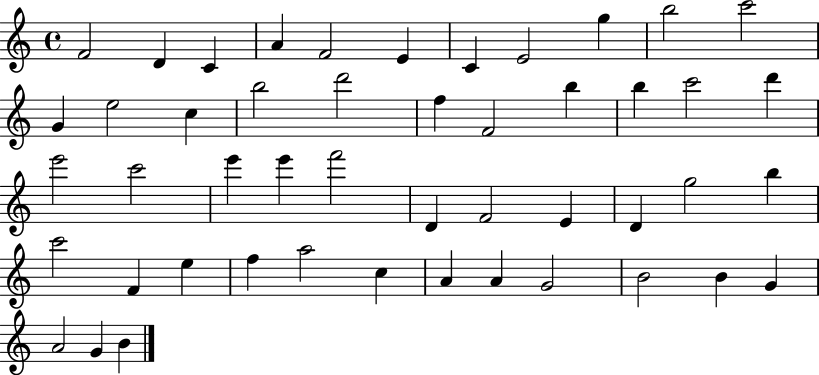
F4/h D4/q C4/q A4/q F4/h E4/q C4/q E4/h G5/q B5/h C6/h G4/q E5/h C5/q B5/h D6/h F5/q F4/h B5/q B5/q C6/h D6/q E6/h C6/h E6/q E6/q F6/h D4/q F4/h E4/q D4/q G5/h B5/q C6/h F4/q E5/q F5/q A5/h C5/q A4/q A4/q G4/h B4/h B4/q G4/q A4/h G4/q B4/q